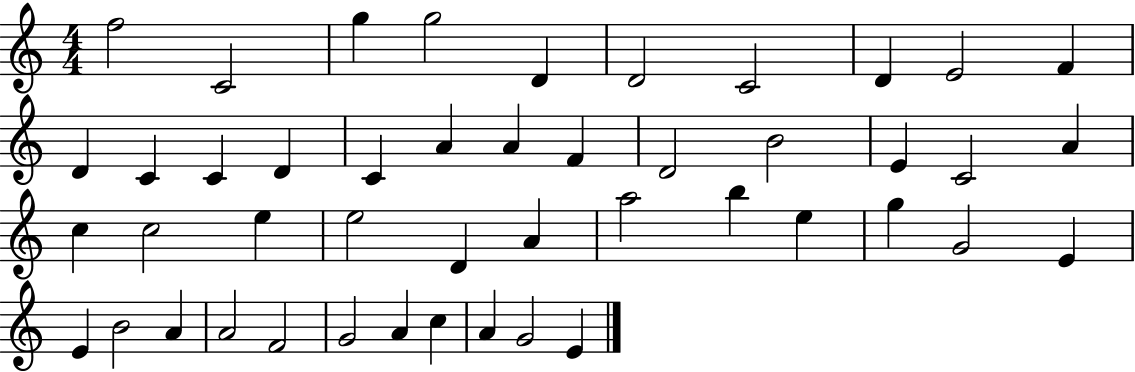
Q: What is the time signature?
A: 4/4